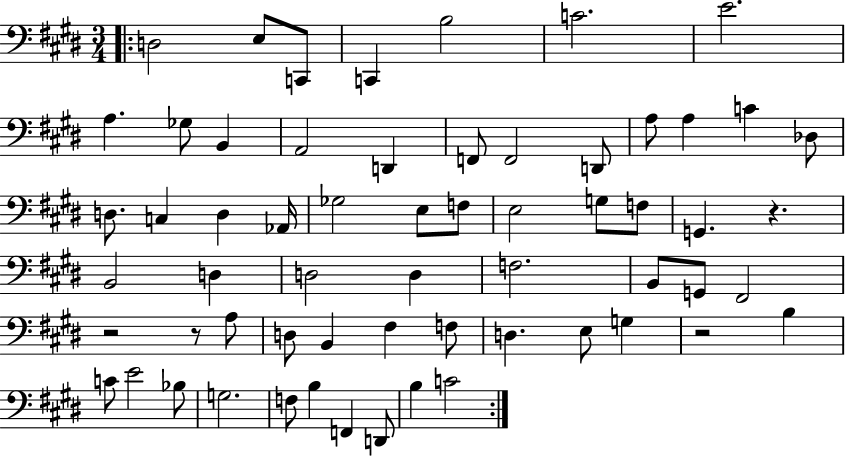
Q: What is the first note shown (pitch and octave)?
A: D3